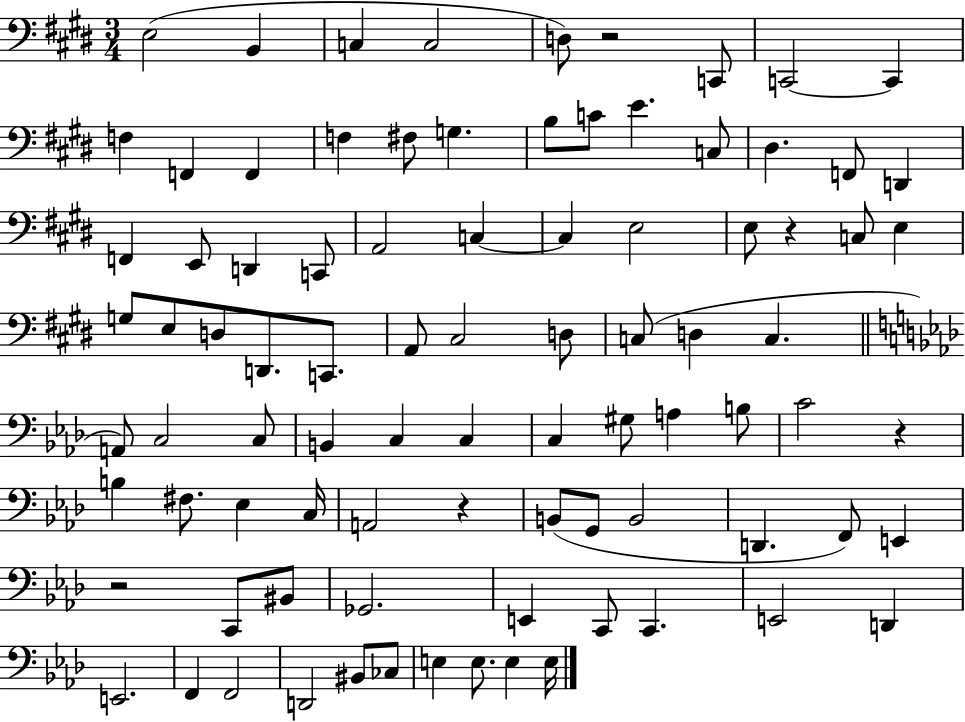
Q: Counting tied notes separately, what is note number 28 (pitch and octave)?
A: C3